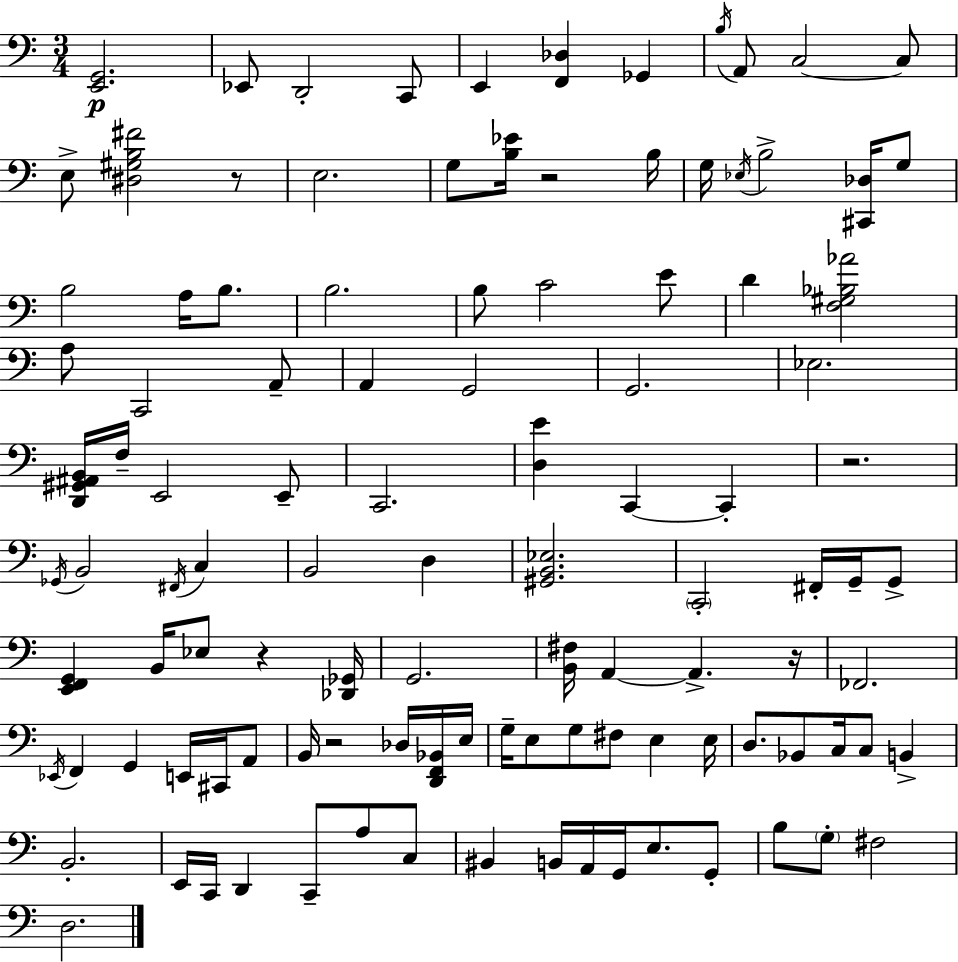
[E2,G2]/h. Eb2/e D2/h C2/e E2/q [F2,Db3]/q Gb2/q {B3/s} A2/e C3/h C3/e E3/e [D#3,G#3,B3,F#4]/h R/e E3/h. G3/e [B3,Eb4]/s R/h B3/s G3/s {Eb3/s} B3/h [C#2,Db3]/s G3/e B3/h A3/s B3/e. B3/h. B3/e C4/h E4/e D4/q [F3,G#3,Bb3,Ab4]/h A3/e C2/h A2/e A2/q G2/h G2/h. Eb3/h. [D2,G#2,A#2,B2]/s F3/s E2/h E2/e C2/h. [D3,E4]/q C2/q C2/q R/h. {Gb2/s} B2/h {F#2/s} C3/q B2/h D3/q [G#2,B2,Eb3]/h. C2/h F#2/s G2/s G2/e [E2,F2,G2]/q B2/s Eb3/e R/q [Db2,Gb2]/s G2/h. [B2,F#3]/s A2/q A2/q. R/s Fb2/h. {Eb2/s} F2/q G2/q E2/s C#2/s A2/e B2/s R/h Db3/s [D2,F2,Bb2]/s E3/s G3/s E3/e G3/e F#3/e E3/q E3/s D3/e. Bb2/e C3/s C3/e B2/q B2/h. E2/s C2/s D2/q C2/e A3/e C3/e B#2/q B2/s A2/s G2/s E3/e. G2/e B3/e G3/e F#3/h D3/h.